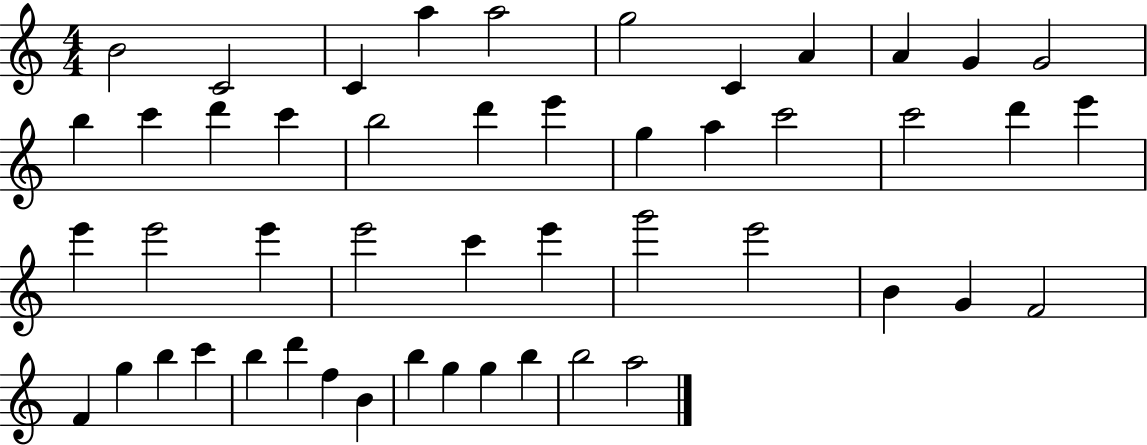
X:1
T:
M:4/4
L:1/8
K:C
B4 C4 | C2 a2 a4 | g4 C2 A2 | A2 G2 G4 |
b2 c'2 d'2 c'2 | b4 d'2 e'2 | g2 a2 c'4 | c'4 d'2 e'2 |
e'2 e'4 e'2 | e'4 c'2 e'2 | g'4 e'4 | B2 G2 F4 |
F2 g2 b2 c'2 | b2 d'2 f2 B2 | b2 g2 g2 b2 | b4 a4 |]